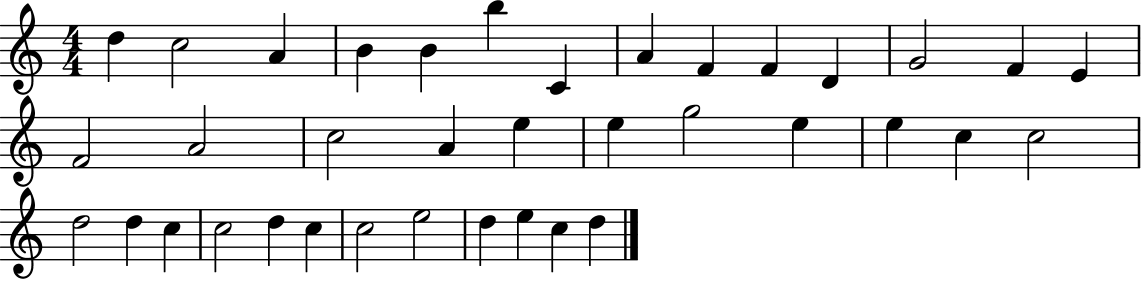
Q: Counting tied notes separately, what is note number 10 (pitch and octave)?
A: F4